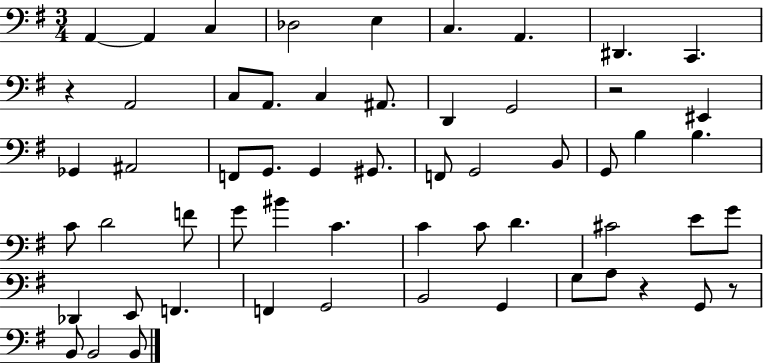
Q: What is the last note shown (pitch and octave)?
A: B2